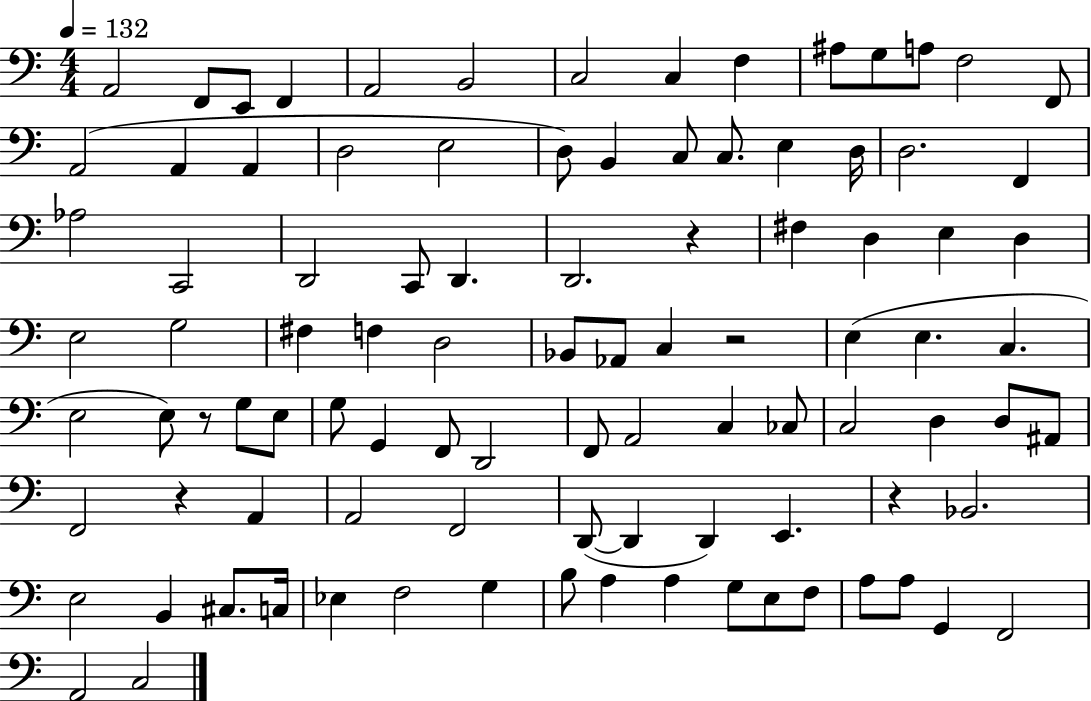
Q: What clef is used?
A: bass